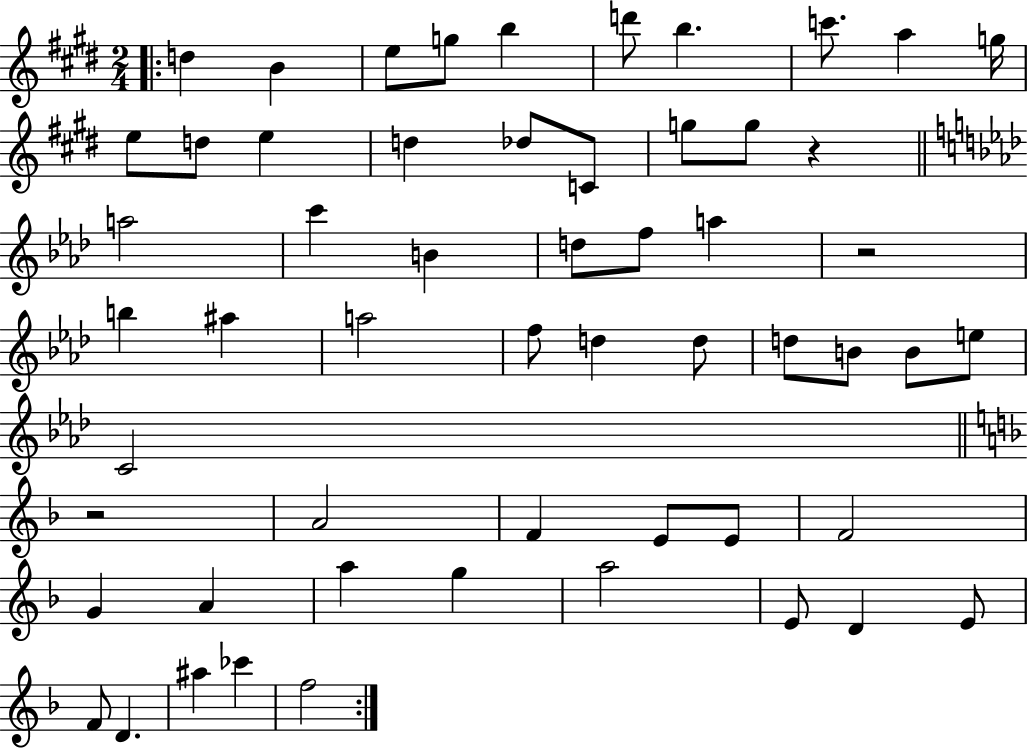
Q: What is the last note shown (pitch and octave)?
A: F5